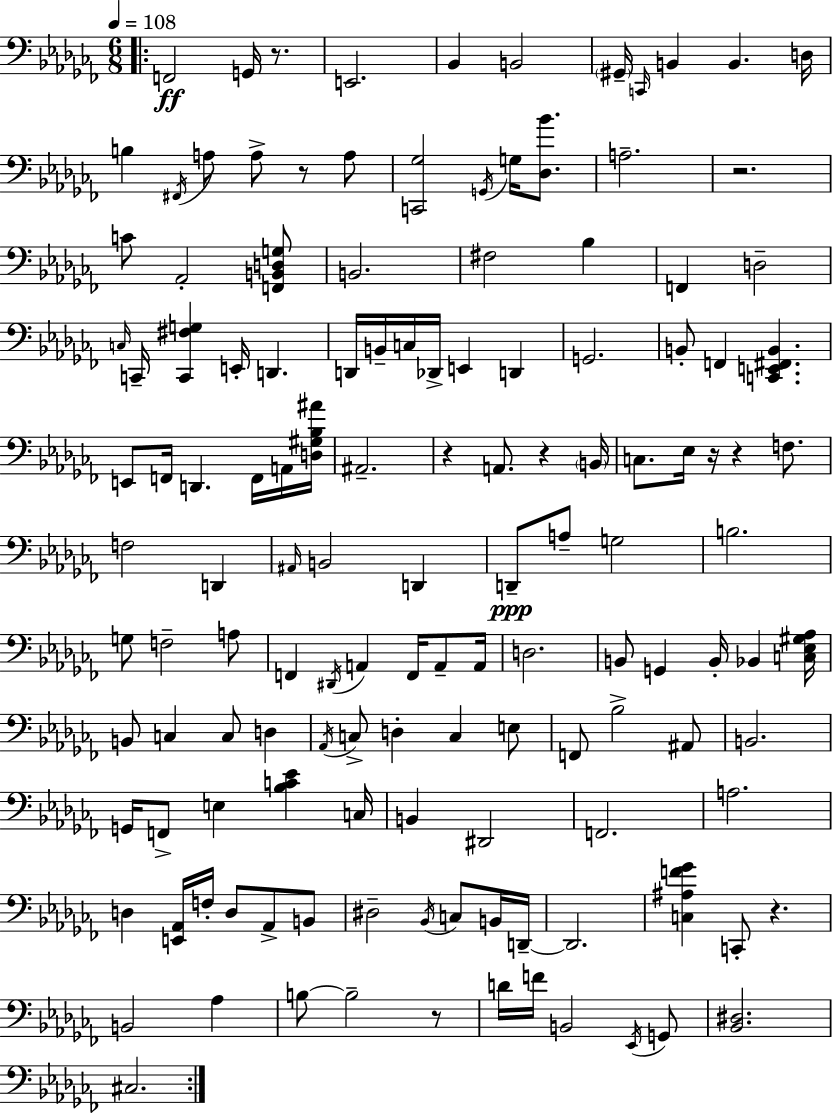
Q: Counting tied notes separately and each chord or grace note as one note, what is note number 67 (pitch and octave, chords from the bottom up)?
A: A3